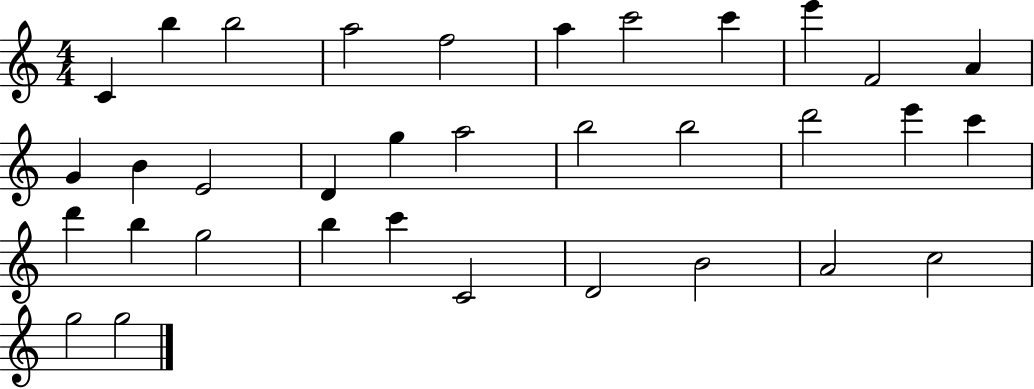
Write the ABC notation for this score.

X:1
T:
M:4/4
L:1/8
K:C
C2 b2 b4 | a4 f4 | a2 c'4 c'2 | e'2 F4 A2 |
G2 B2 E4 | D2 g2 a4 | b4 b4 | d'4 e'2 c'2 |
d'2 b2 g4 | b2 c'2 C4 | D4 B4 | A4 c4 |
g4 g4 |]